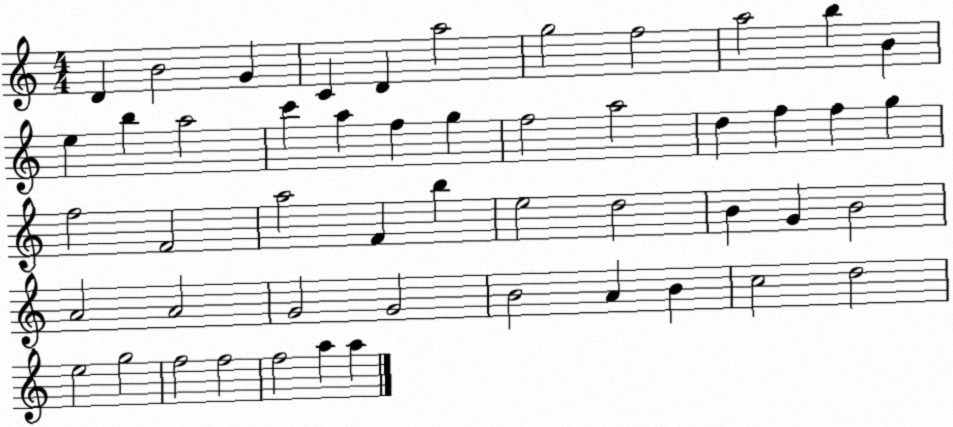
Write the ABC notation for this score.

X:1
T:
M:4/4
L:1/8
K:C
D2 B4 G2 | C2 D2 a4 | g4 f4 | a4 b2 B2 |
e2 b2 a4 | c'2 a2 f2 g2 | f4 a4 | d2 f2 f2 g2 |
f4 F4 | a4 F2 b2 | e4 d4 | B2 G2 B4 |
A4 A4 | G4 G4 | B4 A2 B2 | c4 d4 |
e4 g4 | f4 f4 | f4 a2 a2 |]